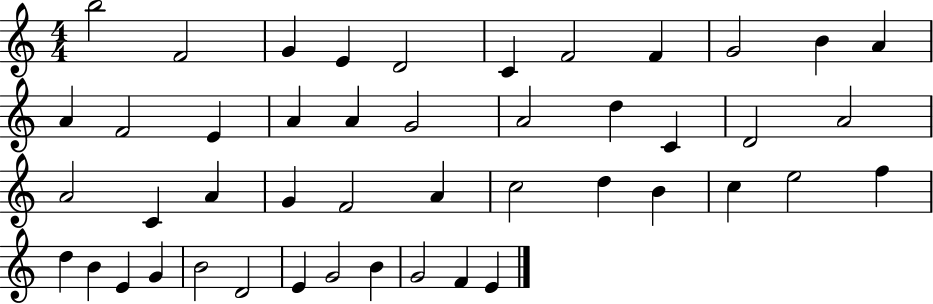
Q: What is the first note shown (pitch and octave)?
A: B5